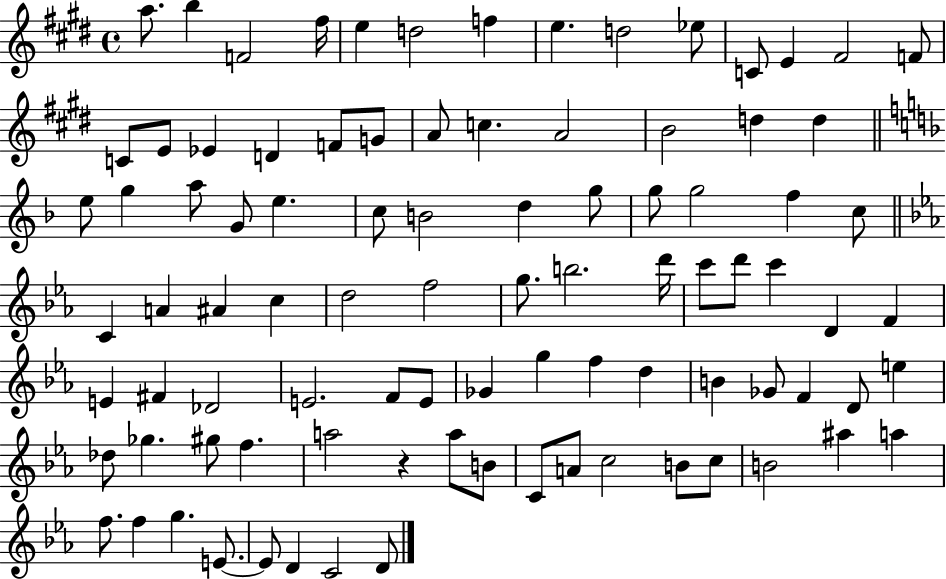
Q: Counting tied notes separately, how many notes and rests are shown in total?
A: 92